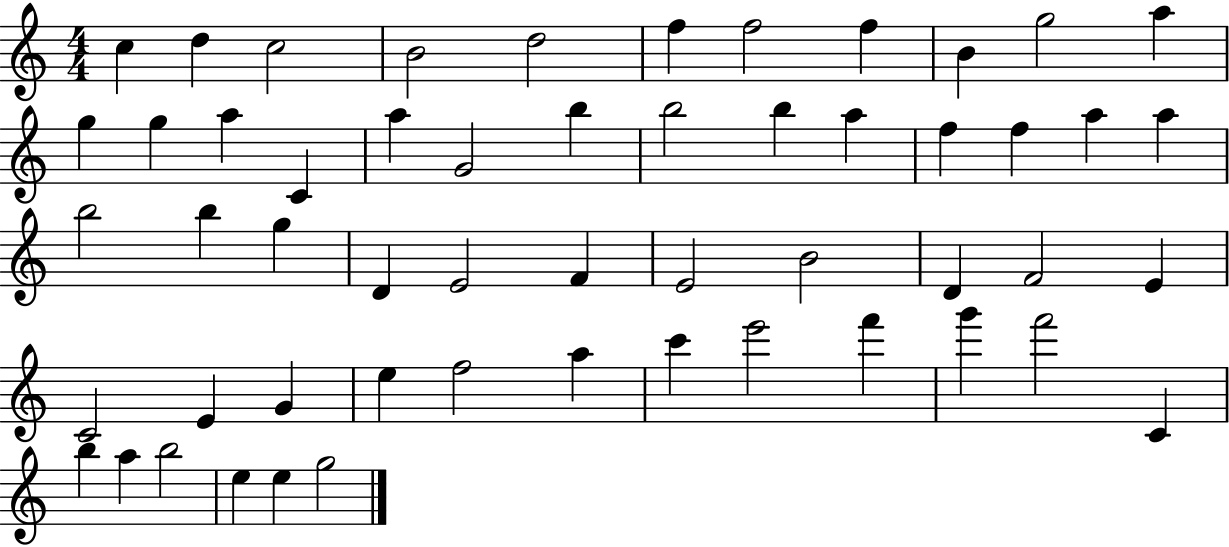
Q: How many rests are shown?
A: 0